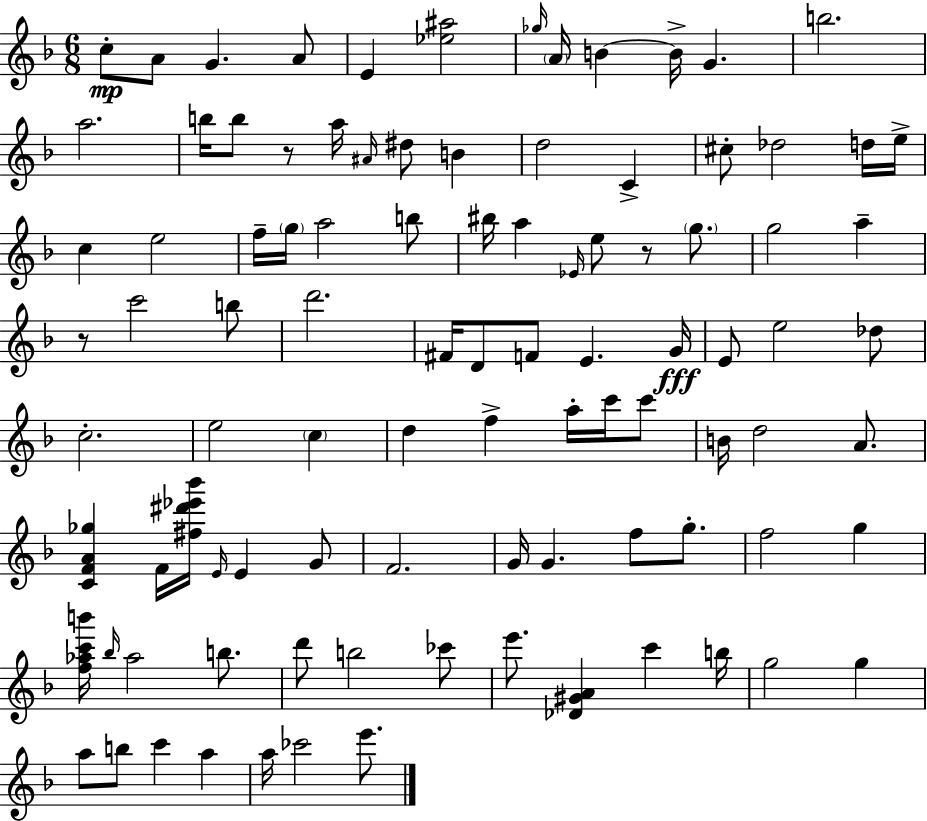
{
  \clef treble
  \numericTimeSignature
  \time 6/8
  \key d \minor
  c''8-.\mp a'8 g'4. a'8 | e'4 <ees'' ais''>2 | \grace { ges''16 } \parenthesize a'16 b'4~ b'16-> g'4. | b''2. | \break a''2. | b''16 b''8 r8 a''16 \grace { ais'16 } dis''8 b'4 | d''2 c'4-> | cis''8-. des''2 d''16 e''16-> | \break c''4 e''2 | f''16-- \parenthesize g''16 a''2 b''8 | bis''16 a''4 \grace { ees'16 } e''8 r8 \parenthesize g''8. | g''2 a''4-- | \break r8 c'''2 b''8 | d'''2. | fis'16 d'8 f'8 e'4. g'16\fff | e'8 e''2 des''8 | \break c''2.-. | e''2 \parenthesize c''4 | d''4 f''4-> a''16-. c'''16 c'''8 | b'16 d''2 a'8. | \break <c' f' a' ges''>4 f'16 <fis'' dis''' ees''' bes'''>16 \grace { e'16 } e'4 g'8 | f'2. | g'16 g'4. f''8 g''8.-. | f''2 g''4 | \break <f'' aes'' c''' b'''>16 \grace { bes''16 } aes''2 b''8. | d'''8 b''2 ces'''8 | e'''8. <des' gis' a'>4 c'''4 b''16 | g''2 g''4 | \break a''8 b''8 c'''4 a''4 | a''16 ces'''2 e'''8. | \bar "|."
}